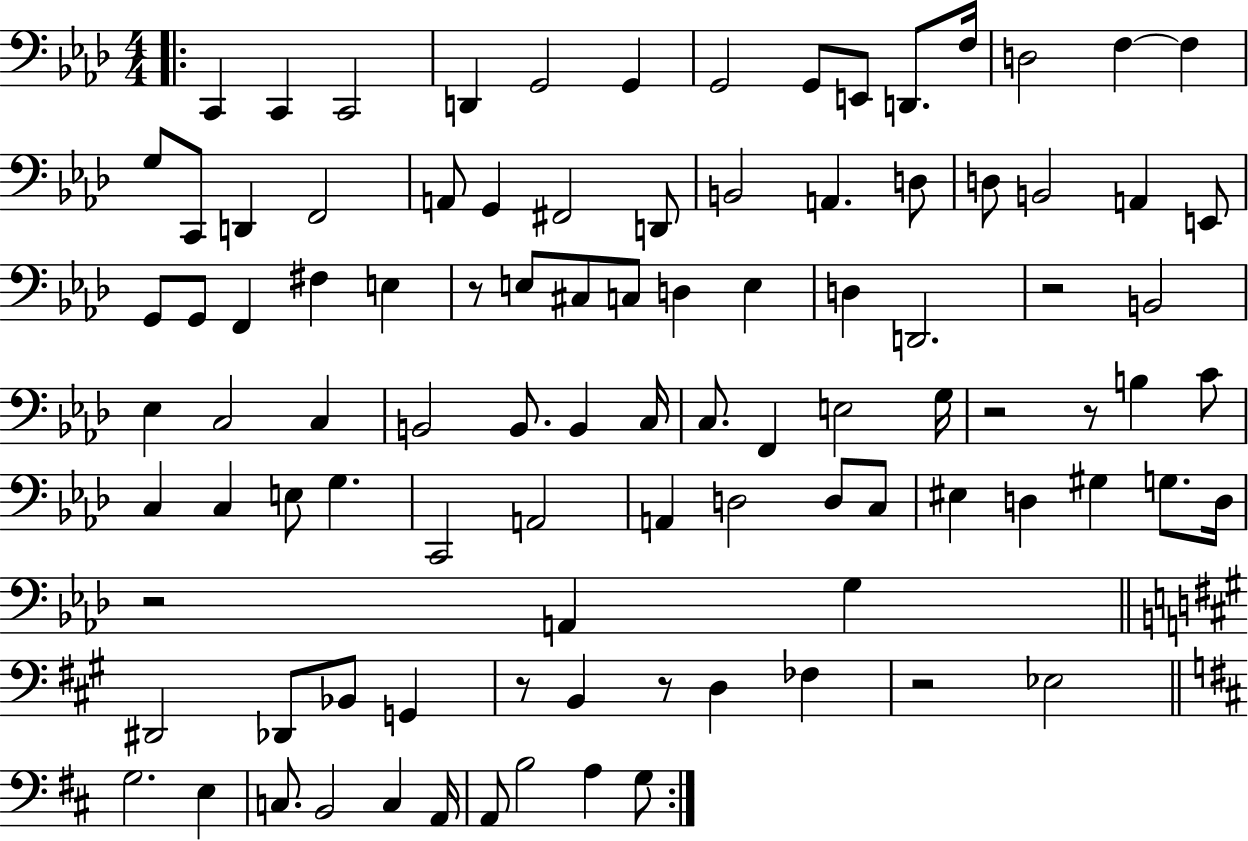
C2/q C2/q C2/h D2/q G2/h G2/q G2/h G2/e E2/e D2/e. F3/s D3/h F3/q F3/q G3/e C2/e D2/q F2/h A2/e G2/q F#2/h D2/e B2/h A2/q. D3/e D3/e B2/h A2/q E2/e G2/e G2/e F2/q F#3/q E3/q R/e E3/e C#3/e C3/e D3/q E3/q D3/q D2/h. R/h B2/h Eb3/q C3/h C3/q B2/h B2/e. B2/q C3/s C3/e. F2/q E3/h G3/s R/h R/e B3/q C4/e C3/q C3/q E3/e G3/q. C2/h A2/h A2/q D3/h D3/e C3/e E#3/q D3/q G#3/q G3/e. D3/s R/h A2/q G3/q D#2/h Db2/e Bb2/e G2/q R/e B2/q R/e D3/q Fb3/q R/h Eb3/h G3/h. E3/q C3/e. B2/h C3/q A2/s A2/e B3/h A3/q G3/e